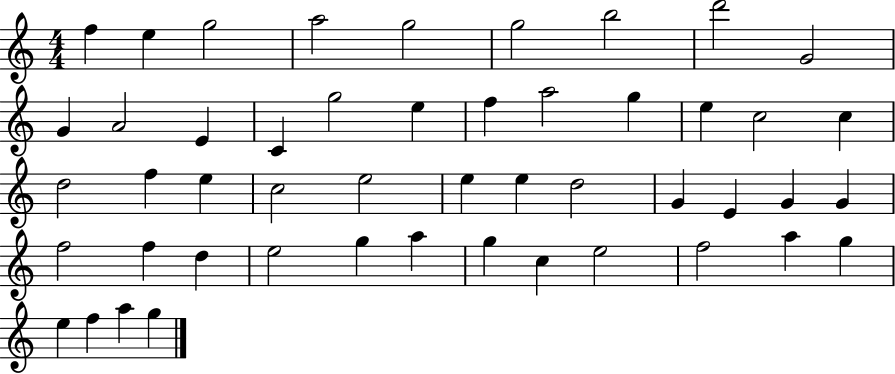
X:1
T:
M:4/4
L:1/8
K:C
f2 e2 g4 | a4 g4 | g4 b4 | d'4 G4 |
G2 A4 E2 | C2 g4 e2 | f2 a4 g2 | e2 c4 c2 |
d4 f2 e2 | c4 e4 | e2 e2 d4 | G2 E2 G2 G2 |
f4 f2 d2 | e4 g2 a2 | g2 c2 e4 | f4 a2 g2 |
e2 f2 a2 g2 |]